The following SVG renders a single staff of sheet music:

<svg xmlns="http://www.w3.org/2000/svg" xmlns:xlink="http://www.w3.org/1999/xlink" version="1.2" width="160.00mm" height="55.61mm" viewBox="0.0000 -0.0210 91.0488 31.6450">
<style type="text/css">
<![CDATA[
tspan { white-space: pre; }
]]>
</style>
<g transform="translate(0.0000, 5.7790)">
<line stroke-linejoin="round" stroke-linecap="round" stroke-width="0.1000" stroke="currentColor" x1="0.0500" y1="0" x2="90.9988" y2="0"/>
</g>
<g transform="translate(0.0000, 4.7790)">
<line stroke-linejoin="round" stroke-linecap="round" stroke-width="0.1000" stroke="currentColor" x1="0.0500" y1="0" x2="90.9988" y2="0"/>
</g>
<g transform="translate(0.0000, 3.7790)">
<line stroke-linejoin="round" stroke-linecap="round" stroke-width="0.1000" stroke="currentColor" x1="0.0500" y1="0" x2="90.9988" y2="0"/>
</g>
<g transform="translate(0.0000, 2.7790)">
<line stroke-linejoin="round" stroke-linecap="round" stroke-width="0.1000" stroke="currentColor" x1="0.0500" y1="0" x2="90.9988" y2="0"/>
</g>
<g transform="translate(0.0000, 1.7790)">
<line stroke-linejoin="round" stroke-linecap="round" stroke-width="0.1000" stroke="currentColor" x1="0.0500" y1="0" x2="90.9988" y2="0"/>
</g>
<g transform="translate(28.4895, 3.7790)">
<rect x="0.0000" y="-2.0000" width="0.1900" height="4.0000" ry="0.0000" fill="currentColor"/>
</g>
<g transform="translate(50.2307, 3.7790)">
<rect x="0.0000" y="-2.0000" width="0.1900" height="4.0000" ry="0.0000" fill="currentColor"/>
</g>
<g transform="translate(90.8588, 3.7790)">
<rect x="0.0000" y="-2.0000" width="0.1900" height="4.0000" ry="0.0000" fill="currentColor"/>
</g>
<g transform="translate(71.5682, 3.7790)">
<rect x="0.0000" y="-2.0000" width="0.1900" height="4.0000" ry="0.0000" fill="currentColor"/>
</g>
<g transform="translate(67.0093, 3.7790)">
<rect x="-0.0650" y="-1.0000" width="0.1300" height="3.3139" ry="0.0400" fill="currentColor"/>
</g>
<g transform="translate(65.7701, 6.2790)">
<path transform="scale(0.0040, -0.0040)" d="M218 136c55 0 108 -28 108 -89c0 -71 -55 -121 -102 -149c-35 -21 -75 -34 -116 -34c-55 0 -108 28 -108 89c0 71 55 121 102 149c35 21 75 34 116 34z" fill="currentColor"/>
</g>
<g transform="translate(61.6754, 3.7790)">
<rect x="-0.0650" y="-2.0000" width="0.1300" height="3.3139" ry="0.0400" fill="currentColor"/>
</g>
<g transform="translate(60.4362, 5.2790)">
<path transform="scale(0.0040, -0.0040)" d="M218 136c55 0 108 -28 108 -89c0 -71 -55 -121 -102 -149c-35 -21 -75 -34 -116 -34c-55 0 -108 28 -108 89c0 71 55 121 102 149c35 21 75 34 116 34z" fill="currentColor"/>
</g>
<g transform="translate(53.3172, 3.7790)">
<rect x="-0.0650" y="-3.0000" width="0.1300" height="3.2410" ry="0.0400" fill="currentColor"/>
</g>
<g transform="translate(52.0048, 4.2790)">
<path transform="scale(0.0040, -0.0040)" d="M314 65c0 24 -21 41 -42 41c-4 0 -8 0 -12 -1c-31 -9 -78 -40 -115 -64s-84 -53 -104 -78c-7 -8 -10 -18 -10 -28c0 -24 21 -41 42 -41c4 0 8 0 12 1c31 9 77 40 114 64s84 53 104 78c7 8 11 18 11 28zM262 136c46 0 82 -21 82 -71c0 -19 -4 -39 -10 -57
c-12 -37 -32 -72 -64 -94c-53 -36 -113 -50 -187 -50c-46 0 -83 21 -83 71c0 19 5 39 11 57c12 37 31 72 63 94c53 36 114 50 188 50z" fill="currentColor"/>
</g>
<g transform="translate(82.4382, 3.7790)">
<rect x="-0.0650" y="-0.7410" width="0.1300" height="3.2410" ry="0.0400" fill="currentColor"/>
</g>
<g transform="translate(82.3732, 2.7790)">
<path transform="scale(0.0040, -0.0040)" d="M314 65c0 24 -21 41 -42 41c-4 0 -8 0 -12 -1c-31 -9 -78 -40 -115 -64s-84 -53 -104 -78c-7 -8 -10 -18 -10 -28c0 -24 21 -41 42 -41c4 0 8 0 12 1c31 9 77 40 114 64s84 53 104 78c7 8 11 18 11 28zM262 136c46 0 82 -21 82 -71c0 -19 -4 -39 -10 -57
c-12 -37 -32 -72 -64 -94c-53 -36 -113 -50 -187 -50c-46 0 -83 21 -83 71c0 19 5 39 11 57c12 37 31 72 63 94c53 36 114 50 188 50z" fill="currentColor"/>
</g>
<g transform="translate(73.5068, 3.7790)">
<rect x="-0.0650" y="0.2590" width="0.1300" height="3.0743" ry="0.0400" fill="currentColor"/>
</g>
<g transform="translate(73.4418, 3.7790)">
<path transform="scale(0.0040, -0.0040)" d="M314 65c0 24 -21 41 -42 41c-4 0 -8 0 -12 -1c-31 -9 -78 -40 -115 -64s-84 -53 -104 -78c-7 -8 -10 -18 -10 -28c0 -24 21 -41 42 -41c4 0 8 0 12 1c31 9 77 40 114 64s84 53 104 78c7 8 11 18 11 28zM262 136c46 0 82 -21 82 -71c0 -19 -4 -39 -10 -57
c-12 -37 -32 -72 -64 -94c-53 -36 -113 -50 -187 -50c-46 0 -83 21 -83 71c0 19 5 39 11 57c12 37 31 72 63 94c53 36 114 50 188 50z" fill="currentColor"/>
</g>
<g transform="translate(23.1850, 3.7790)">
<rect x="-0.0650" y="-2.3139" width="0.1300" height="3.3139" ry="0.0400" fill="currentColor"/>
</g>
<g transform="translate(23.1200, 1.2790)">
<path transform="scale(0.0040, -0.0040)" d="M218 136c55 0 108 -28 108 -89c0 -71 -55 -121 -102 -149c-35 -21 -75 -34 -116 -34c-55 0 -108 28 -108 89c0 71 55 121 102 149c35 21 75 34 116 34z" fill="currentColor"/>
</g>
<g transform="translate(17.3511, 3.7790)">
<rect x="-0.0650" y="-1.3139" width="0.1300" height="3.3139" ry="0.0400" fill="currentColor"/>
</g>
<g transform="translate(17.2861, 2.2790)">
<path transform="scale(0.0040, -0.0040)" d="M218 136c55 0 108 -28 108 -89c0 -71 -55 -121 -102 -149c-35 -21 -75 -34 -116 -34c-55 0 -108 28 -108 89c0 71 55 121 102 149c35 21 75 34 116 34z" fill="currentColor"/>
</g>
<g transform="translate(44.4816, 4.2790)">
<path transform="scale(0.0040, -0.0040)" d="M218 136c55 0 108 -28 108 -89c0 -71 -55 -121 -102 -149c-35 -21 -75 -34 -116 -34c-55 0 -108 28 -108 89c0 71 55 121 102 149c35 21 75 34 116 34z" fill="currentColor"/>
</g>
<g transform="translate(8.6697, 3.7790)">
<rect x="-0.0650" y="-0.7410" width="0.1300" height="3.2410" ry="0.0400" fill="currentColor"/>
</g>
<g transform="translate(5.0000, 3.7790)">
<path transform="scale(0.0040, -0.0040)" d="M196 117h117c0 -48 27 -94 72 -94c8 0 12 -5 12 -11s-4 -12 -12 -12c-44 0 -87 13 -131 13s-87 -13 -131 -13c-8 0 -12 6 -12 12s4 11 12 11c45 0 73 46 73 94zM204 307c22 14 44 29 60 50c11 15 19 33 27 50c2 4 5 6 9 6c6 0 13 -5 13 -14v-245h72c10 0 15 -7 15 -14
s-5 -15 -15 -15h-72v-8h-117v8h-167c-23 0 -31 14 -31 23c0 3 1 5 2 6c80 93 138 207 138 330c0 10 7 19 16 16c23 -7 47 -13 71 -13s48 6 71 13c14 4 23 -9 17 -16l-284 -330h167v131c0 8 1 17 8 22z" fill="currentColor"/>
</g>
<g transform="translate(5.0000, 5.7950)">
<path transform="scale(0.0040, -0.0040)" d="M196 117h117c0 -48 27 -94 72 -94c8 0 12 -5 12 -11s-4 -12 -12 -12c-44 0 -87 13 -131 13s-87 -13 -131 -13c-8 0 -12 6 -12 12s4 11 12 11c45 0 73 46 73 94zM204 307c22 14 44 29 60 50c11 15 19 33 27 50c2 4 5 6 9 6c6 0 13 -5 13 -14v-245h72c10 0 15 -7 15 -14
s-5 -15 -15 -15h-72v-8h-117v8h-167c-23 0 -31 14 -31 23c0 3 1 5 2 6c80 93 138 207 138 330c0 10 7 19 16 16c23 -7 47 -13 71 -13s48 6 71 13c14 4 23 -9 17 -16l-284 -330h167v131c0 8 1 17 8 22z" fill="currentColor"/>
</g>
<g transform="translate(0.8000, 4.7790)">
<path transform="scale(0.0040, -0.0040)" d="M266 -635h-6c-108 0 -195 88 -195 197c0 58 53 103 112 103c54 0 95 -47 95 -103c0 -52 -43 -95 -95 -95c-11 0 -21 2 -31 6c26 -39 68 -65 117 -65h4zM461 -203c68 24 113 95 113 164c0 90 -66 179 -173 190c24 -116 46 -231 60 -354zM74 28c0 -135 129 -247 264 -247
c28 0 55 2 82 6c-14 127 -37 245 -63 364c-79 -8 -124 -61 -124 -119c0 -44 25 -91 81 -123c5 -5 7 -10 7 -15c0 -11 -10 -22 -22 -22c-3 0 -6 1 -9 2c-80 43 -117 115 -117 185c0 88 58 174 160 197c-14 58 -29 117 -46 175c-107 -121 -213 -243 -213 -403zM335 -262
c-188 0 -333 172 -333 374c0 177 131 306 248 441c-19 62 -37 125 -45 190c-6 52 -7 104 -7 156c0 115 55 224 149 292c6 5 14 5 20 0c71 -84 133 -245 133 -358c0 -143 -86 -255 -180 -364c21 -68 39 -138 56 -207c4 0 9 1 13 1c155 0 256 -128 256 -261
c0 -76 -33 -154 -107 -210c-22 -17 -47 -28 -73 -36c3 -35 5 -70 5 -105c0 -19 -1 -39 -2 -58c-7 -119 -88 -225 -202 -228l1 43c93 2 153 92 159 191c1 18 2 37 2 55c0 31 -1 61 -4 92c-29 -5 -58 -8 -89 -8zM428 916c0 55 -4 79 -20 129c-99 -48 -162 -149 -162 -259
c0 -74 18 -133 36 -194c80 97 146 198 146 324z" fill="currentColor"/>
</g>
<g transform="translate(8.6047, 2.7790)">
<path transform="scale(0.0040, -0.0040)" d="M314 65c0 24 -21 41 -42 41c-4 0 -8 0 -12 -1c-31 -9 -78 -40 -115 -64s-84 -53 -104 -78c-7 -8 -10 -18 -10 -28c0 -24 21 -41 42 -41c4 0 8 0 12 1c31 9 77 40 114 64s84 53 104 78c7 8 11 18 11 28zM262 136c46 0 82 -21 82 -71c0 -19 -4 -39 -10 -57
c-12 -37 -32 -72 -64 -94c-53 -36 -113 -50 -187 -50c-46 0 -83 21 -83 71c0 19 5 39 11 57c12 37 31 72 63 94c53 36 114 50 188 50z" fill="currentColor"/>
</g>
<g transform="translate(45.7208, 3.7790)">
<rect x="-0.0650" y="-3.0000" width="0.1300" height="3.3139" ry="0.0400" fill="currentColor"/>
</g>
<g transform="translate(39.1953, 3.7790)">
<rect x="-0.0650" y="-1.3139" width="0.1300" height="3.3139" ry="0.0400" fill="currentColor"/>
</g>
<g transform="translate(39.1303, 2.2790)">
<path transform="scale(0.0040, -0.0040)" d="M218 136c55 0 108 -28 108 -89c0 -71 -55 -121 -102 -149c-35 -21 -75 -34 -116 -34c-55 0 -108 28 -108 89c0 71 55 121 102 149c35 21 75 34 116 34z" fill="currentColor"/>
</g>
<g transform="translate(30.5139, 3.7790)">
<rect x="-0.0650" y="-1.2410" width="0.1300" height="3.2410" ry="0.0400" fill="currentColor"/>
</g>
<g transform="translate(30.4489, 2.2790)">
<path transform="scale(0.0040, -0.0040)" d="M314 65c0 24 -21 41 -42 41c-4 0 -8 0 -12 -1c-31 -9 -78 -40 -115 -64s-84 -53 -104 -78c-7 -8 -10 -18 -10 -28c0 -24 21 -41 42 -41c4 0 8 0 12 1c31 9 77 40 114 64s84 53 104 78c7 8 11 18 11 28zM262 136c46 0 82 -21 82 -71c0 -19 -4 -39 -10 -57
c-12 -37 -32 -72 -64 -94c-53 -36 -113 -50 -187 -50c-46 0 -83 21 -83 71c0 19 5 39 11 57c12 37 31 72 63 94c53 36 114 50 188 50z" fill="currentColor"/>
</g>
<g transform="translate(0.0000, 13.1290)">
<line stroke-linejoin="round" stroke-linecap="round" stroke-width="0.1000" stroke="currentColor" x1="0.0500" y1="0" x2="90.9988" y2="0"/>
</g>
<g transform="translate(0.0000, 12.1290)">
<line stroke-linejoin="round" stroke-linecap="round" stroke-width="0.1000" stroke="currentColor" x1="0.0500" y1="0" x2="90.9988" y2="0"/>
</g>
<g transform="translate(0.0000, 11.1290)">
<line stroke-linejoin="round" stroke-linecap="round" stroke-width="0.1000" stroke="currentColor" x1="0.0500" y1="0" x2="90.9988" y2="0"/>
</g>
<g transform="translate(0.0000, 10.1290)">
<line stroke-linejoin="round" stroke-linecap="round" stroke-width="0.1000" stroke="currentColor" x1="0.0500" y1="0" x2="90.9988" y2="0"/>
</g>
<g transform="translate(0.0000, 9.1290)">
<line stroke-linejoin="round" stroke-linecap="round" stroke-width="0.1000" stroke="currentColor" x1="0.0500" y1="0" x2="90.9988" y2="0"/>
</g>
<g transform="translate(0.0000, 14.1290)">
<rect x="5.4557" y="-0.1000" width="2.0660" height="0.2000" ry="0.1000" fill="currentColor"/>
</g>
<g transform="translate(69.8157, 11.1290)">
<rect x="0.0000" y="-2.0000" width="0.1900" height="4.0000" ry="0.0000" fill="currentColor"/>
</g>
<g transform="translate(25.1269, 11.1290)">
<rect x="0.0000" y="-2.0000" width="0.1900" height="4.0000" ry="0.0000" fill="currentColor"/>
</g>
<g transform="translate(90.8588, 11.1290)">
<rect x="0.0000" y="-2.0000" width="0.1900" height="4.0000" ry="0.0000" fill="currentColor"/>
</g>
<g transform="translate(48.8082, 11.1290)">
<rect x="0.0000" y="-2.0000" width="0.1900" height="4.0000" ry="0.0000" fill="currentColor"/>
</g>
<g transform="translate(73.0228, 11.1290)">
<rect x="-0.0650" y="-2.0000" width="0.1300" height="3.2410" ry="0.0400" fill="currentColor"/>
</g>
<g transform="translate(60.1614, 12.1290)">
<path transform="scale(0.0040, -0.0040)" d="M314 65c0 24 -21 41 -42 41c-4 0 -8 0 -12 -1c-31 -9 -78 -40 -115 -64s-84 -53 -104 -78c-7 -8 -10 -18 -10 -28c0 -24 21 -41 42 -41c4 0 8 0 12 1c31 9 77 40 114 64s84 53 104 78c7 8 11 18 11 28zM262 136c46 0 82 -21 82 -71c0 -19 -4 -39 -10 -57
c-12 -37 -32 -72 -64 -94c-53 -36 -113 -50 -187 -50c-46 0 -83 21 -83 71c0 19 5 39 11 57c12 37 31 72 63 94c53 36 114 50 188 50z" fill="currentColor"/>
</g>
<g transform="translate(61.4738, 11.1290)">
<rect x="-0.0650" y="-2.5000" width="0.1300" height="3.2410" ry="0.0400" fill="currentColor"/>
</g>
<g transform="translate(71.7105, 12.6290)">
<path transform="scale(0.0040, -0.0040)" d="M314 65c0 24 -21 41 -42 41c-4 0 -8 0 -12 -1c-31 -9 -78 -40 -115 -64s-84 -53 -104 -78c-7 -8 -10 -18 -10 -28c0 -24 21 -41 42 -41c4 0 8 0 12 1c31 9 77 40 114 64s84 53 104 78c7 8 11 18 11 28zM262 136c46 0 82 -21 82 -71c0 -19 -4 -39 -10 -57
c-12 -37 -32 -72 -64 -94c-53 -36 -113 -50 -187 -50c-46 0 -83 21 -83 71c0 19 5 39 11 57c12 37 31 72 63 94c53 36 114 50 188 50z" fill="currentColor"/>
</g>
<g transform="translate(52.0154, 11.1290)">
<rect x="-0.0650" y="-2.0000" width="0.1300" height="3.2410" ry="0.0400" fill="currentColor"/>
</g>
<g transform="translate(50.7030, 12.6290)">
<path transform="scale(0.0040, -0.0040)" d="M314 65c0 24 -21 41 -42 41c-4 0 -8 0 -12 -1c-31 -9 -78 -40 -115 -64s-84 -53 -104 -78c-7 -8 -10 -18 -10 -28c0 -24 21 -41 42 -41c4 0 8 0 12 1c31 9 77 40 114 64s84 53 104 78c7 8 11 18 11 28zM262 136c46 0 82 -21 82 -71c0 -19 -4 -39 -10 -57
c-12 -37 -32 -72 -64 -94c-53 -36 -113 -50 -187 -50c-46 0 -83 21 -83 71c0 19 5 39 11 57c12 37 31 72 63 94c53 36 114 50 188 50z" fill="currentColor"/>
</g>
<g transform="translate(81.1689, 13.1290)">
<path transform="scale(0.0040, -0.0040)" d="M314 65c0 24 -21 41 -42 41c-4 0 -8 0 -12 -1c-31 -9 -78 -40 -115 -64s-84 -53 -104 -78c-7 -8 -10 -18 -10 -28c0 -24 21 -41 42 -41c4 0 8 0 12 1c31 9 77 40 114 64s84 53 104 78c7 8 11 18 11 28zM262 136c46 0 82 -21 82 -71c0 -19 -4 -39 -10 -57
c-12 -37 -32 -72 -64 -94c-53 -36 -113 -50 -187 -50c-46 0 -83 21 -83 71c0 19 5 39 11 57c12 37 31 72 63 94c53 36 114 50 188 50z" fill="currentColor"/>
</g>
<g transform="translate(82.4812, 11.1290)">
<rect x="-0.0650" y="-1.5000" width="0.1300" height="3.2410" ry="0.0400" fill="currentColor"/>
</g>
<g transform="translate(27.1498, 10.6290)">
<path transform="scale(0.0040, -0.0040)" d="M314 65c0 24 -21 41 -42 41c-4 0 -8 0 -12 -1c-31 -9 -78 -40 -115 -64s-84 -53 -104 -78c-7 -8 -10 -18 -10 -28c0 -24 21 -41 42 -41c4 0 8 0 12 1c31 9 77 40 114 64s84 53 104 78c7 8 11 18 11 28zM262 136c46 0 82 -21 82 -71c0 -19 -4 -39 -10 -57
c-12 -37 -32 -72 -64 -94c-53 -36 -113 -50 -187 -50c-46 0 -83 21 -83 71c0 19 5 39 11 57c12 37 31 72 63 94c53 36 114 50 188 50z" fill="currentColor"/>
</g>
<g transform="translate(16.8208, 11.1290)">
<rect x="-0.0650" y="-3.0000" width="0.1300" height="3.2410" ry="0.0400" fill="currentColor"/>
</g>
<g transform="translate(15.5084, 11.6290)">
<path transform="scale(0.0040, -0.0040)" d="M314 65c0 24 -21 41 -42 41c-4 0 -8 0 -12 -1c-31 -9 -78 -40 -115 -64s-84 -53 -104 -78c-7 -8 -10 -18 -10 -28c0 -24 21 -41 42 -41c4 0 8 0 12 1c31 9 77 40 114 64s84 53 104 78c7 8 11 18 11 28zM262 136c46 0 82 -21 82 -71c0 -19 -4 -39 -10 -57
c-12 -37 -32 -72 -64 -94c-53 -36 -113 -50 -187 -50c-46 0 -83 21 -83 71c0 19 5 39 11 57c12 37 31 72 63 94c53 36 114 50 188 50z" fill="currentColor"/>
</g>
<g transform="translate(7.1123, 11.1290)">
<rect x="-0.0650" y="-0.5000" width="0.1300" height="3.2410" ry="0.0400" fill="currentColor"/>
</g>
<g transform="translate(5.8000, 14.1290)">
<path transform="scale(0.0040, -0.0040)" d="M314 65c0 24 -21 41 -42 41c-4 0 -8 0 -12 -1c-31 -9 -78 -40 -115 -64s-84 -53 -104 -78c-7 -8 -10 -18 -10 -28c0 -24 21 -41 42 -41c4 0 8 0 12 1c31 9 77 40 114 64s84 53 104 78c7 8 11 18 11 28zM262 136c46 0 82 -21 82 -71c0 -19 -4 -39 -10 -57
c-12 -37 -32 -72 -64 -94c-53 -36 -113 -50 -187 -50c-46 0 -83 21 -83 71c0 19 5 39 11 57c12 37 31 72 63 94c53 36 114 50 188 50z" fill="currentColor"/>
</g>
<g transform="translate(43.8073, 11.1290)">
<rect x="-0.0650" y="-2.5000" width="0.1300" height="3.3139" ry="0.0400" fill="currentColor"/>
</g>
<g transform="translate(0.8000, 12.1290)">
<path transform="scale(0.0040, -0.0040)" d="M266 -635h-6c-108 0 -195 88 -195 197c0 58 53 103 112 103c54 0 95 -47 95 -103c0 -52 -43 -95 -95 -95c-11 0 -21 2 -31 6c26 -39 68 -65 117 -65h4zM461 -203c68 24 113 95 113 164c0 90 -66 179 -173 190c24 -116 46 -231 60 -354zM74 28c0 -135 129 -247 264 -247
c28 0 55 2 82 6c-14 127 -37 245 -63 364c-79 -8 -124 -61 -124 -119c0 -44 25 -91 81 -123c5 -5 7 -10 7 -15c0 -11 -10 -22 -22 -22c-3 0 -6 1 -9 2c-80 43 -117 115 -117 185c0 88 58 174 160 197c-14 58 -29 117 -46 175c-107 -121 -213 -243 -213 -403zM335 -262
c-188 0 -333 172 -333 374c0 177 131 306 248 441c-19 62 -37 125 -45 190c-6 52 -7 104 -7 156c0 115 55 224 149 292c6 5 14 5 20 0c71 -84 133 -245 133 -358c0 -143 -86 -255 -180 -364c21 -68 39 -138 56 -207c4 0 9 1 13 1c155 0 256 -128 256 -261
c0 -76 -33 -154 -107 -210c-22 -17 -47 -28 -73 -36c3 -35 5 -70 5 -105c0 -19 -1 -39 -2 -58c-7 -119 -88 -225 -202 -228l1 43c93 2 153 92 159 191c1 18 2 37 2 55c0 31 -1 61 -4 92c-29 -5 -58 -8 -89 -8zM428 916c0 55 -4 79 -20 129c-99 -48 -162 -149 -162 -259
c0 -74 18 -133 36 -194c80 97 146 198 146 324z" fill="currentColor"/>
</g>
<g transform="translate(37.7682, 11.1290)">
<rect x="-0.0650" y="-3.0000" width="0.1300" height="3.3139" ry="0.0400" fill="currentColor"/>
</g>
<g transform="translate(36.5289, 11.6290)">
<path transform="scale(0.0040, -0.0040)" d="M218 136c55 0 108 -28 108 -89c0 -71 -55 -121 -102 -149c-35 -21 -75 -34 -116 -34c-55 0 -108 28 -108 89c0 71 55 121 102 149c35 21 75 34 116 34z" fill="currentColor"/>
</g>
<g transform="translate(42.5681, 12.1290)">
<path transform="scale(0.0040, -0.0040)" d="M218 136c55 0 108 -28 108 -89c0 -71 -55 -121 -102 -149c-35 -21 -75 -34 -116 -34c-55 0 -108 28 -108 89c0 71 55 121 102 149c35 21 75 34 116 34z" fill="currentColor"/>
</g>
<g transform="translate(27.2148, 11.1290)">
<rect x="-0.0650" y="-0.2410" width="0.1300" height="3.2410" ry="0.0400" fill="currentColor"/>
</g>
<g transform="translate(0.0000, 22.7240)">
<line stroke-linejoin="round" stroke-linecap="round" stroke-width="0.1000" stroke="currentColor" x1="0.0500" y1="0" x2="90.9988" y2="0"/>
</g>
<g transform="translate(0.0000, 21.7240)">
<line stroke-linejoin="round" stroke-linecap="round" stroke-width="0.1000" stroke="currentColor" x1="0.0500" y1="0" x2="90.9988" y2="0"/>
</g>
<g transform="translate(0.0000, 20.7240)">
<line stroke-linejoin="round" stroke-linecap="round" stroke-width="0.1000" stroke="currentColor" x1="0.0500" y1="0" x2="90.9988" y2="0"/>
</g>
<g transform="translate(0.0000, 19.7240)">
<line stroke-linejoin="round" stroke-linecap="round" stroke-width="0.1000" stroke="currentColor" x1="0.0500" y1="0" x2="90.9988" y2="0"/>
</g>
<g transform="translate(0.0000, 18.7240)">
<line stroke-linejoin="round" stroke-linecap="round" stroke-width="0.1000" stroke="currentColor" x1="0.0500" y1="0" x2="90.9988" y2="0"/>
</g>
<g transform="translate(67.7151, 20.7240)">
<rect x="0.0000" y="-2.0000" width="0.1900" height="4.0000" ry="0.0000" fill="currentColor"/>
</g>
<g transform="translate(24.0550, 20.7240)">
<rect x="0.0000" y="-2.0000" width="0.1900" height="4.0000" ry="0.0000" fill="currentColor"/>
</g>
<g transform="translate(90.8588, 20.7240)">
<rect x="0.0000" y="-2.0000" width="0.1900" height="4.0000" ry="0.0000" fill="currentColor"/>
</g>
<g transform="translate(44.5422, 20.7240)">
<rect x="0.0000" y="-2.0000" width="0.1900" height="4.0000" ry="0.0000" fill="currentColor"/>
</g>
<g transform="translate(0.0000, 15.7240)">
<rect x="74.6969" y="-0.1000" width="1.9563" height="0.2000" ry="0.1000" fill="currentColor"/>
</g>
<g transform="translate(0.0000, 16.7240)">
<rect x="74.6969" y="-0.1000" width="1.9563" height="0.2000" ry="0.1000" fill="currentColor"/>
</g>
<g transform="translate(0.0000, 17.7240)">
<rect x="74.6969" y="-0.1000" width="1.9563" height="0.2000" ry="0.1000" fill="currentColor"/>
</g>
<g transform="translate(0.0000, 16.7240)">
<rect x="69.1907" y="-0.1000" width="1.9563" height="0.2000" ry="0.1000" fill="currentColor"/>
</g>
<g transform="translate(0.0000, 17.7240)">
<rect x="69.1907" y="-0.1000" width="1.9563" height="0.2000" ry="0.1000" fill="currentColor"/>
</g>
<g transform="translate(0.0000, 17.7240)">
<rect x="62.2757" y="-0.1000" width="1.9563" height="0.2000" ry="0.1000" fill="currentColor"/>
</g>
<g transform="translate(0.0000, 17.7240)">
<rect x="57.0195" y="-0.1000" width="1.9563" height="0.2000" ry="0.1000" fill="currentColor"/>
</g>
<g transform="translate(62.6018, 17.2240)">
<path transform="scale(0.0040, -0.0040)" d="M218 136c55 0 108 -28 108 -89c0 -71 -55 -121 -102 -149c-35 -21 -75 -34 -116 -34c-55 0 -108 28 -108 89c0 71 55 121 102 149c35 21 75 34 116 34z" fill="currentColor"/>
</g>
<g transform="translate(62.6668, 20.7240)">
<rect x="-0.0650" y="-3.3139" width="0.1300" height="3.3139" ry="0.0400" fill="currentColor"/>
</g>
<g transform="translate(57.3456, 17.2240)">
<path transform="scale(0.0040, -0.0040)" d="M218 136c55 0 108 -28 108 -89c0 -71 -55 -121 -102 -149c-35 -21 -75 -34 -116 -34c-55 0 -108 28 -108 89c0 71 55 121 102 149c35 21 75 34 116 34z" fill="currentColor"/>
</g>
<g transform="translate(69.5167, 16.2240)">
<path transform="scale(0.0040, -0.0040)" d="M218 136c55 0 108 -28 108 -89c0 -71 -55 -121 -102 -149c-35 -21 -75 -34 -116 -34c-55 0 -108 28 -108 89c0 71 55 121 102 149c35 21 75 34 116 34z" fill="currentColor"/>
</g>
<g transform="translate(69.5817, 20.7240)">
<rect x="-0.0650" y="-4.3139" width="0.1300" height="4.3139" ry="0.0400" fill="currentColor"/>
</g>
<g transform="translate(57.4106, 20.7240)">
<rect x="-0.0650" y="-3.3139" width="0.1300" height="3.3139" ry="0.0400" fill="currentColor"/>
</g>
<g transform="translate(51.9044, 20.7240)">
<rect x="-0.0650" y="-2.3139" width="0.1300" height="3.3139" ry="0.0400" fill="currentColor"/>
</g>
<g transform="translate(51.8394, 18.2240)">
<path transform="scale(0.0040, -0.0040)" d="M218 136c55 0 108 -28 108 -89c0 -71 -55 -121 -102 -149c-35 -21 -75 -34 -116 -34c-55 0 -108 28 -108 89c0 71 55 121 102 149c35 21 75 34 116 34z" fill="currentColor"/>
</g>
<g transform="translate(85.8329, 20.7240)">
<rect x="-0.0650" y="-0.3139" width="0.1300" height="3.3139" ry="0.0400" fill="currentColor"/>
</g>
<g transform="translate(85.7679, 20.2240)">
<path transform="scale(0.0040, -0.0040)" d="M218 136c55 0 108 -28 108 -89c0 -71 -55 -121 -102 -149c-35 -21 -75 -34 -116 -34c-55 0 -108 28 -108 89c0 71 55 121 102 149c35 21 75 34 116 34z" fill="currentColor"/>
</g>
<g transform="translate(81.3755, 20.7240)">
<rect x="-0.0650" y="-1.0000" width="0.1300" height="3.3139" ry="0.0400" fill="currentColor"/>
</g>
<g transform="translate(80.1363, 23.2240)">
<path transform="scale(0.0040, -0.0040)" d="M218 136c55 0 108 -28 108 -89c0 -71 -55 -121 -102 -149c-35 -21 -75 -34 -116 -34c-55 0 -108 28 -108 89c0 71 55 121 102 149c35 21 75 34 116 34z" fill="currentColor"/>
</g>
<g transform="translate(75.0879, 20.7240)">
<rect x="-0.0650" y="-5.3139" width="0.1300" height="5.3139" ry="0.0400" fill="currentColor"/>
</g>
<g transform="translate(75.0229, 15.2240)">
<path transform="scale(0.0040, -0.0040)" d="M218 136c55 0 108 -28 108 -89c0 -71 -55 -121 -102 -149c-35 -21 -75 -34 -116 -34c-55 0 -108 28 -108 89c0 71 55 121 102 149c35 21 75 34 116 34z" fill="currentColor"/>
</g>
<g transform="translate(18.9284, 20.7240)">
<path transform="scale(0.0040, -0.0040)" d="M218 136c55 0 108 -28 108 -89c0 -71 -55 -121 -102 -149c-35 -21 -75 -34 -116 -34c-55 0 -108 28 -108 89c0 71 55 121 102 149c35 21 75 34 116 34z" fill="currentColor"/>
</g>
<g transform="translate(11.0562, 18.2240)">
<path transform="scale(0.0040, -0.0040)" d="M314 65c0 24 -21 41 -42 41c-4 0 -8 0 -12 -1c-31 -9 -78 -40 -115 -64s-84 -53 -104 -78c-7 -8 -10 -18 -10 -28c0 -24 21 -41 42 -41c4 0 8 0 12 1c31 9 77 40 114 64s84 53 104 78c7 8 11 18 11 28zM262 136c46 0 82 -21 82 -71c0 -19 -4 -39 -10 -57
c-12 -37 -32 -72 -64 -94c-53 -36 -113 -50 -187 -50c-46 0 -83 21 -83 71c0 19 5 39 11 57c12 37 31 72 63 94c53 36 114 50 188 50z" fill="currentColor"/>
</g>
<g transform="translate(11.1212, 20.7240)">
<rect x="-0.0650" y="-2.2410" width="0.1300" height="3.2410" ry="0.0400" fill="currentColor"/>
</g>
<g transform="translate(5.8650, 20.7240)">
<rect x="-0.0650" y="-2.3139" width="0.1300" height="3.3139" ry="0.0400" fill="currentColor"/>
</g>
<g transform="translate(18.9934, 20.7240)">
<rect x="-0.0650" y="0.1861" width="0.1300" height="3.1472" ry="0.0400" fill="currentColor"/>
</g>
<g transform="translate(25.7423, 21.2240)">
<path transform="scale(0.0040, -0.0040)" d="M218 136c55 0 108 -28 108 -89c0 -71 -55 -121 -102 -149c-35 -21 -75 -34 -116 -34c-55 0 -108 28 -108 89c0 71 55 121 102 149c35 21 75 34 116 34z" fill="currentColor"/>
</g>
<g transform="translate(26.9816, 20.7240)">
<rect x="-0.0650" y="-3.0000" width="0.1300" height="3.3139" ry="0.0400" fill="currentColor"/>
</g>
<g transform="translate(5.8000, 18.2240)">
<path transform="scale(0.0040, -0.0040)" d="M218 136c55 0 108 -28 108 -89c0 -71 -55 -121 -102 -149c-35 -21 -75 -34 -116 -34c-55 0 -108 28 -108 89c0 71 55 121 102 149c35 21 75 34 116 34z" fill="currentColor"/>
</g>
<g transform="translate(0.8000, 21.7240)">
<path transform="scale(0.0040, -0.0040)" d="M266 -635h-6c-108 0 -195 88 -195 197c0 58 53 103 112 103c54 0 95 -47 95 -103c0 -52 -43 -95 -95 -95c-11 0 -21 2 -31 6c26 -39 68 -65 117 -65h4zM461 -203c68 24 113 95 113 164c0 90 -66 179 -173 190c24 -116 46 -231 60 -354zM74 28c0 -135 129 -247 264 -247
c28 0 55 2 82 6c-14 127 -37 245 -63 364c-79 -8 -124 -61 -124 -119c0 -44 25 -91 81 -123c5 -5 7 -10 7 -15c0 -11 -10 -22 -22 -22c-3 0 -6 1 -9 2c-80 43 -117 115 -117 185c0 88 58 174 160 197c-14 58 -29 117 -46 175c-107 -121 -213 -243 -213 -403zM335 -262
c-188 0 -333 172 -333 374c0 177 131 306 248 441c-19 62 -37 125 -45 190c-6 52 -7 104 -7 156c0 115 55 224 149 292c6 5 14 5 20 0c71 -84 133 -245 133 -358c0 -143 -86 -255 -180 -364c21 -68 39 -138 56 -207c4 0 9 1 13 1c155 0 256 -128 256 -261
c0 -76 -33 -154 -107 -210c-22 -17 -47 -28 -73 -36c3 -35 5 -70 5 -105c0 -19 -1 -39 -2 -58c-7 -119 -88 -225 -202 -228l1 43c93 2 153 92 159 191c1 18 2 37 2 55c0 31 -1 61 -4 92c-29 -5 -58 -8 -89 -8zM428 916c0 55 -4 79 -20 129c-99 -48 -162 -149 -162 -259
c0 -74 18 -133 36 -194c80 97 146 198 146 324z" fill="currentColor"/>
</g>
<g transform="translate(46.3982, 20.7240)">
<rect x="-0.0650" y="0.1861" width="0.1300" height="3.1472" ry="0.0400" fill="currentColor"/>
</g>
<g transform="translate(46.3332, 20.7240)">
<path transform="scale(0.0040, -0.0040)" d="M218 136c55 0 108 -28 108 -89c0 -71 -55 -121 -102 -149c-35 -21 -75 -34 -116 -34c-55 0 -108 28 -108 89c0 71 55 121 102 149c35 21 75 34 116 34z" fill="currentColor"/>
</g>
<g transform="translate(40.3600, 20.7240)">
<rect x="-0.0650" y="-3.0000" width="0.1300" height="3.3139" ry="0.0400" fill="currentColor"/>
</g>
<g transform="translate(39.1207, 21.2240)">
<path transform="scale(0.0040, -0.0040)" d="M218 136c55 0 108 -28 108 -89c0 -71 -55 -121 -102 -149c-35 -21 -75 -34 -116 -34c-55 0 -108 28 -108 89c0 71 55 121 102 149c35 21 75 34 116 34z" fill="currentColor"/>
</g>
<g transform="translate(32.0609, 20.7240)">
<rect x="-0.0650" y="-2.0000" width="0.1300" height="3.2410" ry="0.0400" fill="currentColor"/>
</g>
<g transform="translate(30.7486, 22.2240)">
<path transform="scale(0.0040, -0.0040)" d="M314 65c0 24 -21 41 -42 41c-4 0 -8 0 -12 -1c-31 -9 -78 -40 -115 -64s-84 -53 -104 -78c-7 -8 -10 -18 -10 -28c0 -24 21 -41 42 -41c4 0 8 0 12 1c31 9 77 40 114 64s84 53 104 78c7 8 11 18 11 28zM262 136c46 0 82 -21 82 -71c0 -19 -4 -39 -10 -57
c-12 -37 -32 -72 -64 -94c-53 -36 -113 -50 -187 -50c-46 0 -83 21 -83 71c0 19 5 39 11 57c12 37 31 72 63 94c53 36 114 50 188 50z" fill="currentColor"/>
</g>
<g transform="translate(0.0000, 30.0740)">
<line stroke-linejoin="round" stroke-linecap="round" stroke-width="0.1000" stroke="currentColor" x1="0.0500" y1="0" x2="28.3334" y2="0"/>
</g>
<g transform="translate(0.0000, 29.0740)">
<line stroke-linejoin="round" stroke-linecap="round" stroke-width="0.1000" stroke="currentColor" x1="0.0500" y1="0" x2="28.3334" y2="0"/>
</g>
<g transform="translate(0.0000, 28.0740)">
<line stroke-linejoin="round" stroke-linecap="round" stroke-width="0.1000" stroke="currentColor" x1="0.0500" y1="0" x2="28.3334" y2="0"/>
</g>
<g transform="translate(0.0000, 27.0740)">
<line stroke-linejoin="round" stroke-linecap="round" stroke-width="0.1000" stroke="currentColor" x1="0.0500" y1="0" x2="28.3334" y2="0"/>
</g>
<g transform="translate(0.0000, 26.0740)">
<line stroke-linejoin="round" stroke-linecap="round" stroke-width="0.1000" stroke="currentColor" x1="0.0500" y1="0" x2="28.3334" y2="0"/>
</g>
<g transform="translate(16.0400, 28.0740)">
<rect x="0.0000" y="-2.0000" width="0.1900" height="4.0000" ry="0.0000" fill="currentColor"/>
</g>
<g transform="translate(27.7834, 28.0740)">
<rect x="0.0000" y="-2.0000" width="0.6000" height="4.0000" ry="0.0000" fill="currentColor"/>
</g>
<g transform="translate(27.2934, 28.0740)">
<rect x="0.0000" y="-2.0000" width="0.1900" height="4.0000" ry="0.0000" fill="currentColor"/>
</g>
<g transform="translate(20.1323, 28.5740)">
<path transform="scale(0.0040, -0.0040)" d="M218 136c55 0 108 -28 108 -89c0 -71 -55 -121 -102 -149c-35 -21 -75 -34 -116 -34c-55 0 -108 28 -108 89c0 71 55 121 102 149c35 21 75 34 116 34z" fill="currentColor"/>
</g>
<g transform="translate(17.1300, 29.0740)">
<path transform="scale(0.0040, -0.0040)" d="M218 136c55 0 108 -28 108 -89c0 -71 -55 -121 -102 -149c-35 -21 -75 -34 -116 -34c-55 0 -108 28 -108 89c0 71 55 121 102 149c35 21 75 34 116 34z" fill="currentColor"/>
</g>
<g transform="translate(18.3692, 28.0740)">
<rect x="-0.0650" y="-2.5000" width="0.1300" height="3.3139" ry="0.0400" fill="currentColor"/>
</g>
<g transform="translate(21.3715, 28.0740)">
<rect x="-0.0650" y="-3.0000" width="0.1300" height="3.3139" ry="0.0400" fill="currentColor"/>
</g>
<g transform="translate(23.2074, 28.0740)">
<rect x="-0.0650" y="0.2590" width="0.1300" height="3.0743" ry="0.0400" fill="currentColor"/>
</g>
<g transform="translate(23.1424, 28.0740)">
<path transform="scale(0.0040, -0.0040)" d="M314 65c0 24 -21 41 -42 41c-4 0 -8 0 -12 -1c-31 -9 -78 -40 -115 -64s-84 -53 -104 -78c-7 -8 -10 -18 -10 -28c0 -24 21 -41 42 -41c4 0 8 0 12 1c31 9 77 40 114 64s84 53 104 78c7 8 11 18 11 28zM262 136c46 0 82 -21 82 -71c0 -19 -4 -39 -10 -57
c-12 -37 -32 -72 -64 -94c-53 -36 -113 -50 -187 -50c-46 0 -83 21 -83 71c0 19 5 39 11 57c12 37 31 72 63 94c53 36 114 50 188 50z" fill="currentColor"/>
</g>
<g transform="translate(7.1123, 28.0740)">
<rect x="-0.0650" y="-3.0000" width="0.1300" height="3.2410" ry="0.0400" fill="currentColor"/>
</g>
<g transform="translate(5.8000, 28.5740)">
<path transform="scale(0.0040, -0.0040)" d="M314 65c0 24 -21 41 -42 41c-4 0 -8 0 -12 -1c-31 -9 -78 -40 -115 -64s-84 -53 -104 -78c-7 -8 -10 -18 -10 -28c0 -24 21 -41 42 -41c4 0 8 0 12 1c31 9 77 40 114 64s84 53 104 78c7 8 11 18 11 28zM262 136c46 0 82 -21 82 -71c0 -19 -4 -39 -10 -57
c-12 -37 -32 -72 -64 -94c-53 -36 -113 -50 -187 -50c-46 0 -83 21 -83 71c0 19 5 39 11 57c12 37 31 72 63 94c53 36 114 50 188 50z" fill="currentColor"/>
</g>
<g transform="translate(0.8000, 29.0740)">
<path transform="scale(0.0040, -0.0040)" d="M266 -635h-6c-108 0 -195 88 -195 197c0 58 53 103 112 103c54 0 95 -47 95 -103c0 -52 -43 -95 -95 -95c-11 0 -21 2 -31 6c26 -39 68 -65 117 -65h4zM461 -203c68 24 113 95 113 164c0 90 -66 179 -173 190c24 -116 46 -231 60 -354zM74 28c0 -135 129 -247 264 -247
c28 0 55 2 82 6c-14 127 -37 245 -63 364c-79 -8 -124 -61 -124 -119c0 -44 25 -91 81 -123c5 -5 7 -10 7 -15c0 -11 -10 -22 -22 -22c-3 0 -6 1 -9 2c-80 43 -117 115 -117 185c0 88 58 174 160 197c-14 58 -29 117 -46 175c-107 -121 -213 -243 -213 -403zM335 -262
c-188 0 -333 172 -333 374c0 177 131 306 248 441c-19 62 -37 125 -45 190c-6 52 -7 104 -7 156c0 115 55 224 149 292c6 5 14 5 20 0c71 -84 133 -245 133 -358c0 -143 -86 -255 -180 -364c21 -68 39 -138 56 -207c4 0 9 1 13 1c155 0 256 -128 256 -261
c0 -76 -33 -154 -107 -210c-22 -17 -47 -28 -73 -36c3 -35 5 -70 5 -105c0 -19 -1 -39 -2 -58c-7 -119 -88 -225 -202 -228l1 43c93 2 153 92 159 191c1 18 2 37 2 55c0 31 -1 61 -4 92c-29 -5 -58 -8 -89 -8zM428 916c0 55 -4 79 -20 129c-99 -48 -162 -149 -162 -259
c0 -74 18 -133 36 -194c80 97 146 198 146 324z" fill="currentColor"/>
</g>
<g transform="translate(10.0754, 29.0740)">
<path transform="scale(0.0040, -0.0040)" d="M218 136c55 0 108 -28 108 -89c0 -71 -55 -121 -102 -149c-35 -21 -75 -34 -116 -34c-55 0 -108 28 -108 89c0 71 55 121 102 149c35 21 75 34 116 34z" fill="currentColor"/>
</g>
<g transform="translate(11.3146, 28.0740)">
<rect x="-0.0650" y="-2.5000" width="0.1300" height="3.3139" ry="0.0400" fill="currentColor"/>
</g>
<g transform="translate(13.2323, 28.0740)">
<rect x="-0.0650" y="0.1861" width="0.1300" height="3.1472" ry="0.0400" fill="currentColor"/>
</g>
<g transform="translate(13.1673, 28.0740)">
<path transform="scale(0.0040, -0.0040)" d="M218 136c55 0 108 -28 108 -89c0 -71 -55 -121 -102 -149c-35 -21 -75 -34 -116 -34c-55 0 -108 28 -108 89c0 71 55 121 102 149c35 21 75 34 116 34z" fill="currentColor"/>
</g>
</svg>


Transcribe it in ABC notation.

X:1
T:
M:4/4
L:1/8
K:C
d4 e2 g2 | e4 e2 A2 | A4 F2 D2 | B4 d4 |
C4 A4 | c4 A2 G2 | F4 G4 | F4 E4 |
g2 g4 B2 | A2 F4 A2 | B2 g2 b2 b2 | d'2 f'2 D2 c2 |
A4 G2 B2 | G2 A2 B4 |]